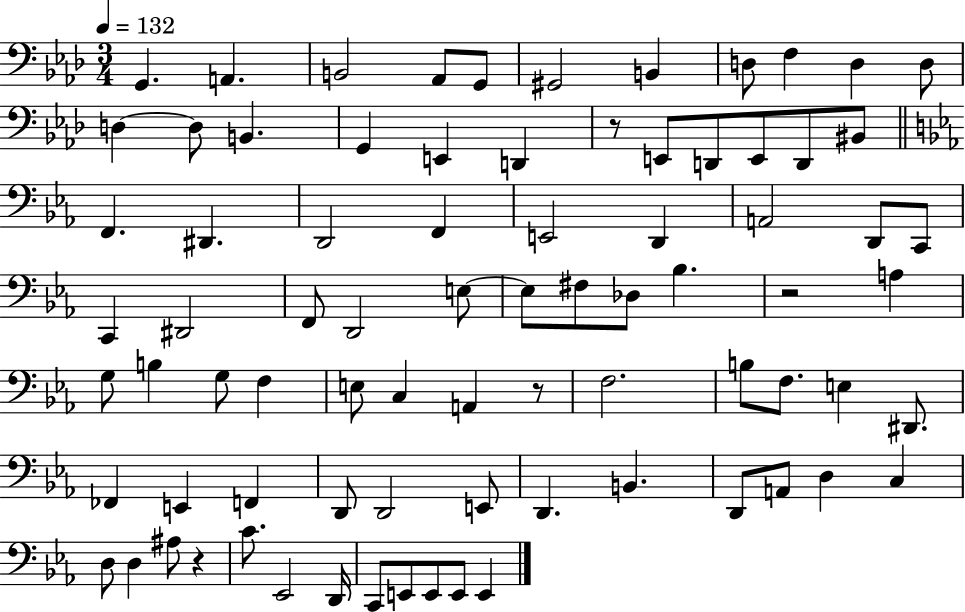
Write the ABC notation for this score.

X:1
T:
M:3/4
L:1/8
Q:1/4=132
K:Ab clef=bass
G,,3 =A,,3 | =B,,4 A,, G,, | ^G,,4 =B,,2 | =D, F,2 =D,2 =D, |
=D,2- =D, =B,,3 | G,,2 =E,,2 =D,,2 | z =E,, =D,, =E,, =D,, ^B,, ||
K:Eb clef=bass
F,,3 ^D,,3 | D,,4 F,,2 | =E,,4 D,,2 | =A,,4 D,, C,, |
C,,2 ^D,,4 | F,, D,,4 =E,- | =E, ^F, _D, B,3 | z4 =A,2 |
G, =B,2 G, F,2 | =E, C,2 =A,,2 z | F,6 | =B, F,3/2 =E,2 ^D,,3/2 |
_F,,2 =E,,2 =F,,2 | D,, D,,4 =E,, | D,,3 =B,,3 | D,, =A,, D,2 C,2 |
D, D,2 ^A, z2 | C3/2 E,,4 D,,/2 | C,, =E,, =E,, =E,, =E,,2 |]